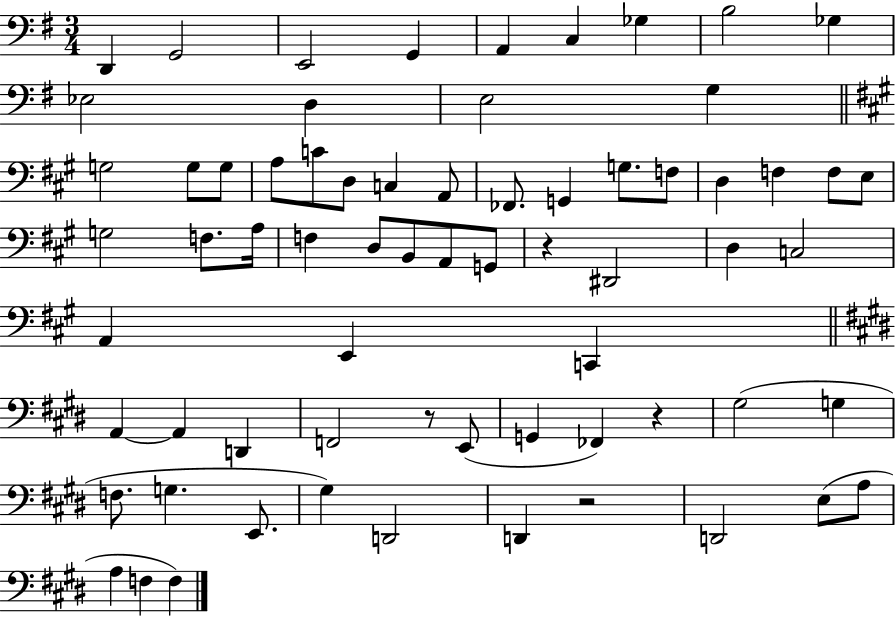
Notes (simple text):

D2/q G2/h E2/h G2/q A2/q C3/q Gb3/q B3/h Gb3/q Eb3/h D3/q E3/h G3/q G3/h G3/e G3/e A3/e C4/e D3/e C3/q A2/e Fb2/e. G2/q G3/e. F3/e D3/q F3/q F3/e E3/e G3/h F3/e. A3/s F3/q D3/e B2/e A2/e G2/e R/q D#2/h D3/q C3/h A2/q E2/q C2/q A2/q A2/q D2/q F2/h R/e E2/e G2/q Fb2/q R/q G#3/h G3/q F3/e. G3/q. E2/e. G#3/q D2/h D2/q R/h D2/h E3/e A3/e A3/q F3/q F3/q